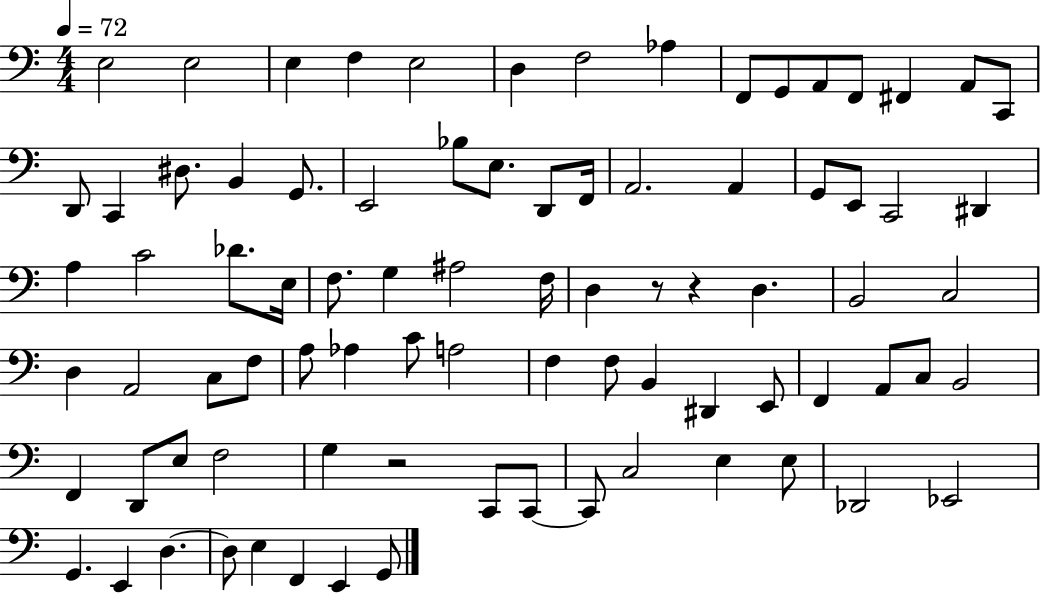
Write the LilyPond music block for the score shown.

{
  \clef bass
  \numericTimeSignature
  \time 4/4
  \key c \major
  \tempo 4 = 72
  e2 e2 | e4 f4 e2 | d4 f2 aes4 | f,8 g,8 a,8 f,8 fis,4 a,8 c,8 | \break d,8 c,4 dis8. b,4 g,8. | e,2 bes8 e8. d,8 f,16 | a,2. a,4 | g,8 e,8 c,2 dis,4 | \break a4 c'2 des'8. e16 | f8. g4 ais2 f16 | d4 r8 r4 d4. | b,2 c2 | \break d4 a,2 c8 f8 | a8 aes4 c'8 a2 | f4 f8 b,4 dis,4 e,8 | f,4 a,8 c8 b,2 | \break f,4 d,8 e8 f2 | g4 r2 c,8 c,8~ | c,8 c2 e4 e8 | des,2 ees,2 | \break g,4. e,4 d4.~ | d8 e4 f,4 e,4 g,8 | \bar "|."
}